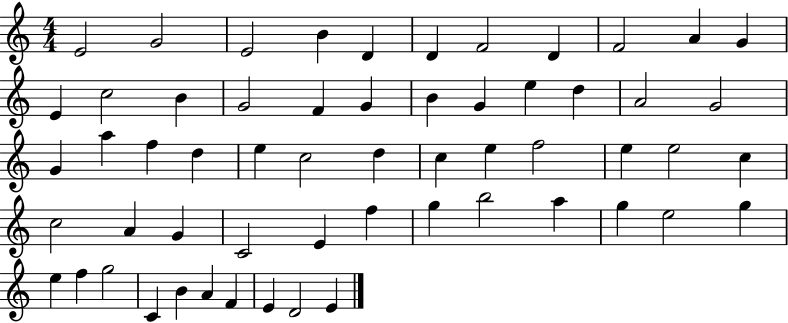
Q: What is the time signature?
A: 4/4